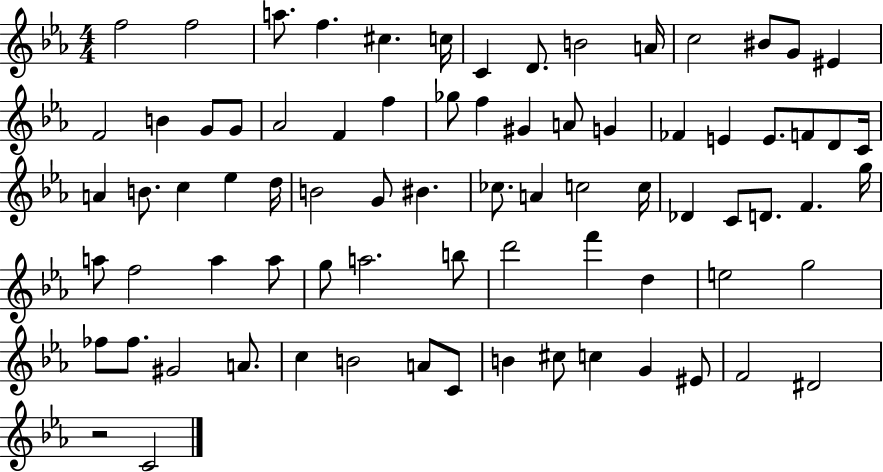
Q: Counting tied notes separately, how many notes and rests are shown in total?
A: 78